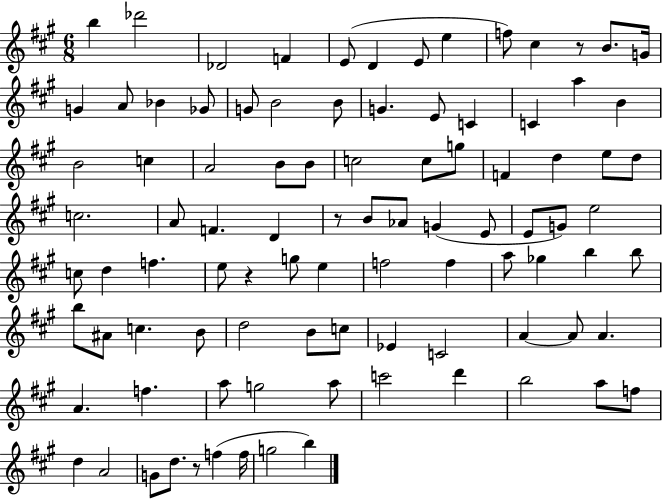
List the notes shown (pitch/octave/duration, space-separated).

B5/q Db6/h Db4/h F4/q E4/e D4/q E4/e E5/q F5/e C#5/q R/e B4/e. G4/s G4/q A4/e Bb4/q Gb4/e G4/e B4/h B4/e G4/q. E4/e C4/q C4/q A5/q B4/q B4/h C5/q A4/h B4/e B4/e C5/h C5/e G5/e F4/q D5/q E5/e D5/e C5/h. A4/e F4/q. D4/q R/e B4/e Ab4/e G4/q E4/e E4/e G4/e E5/h C5/e D5/q F5/q. E5/e R/q G5/e E5/q F5/h F5/q A5/e Gb5/q B5/q B5/e B5/e A#4/e C5/q. B4/e D5/h B4/e C5/e Eb4/q C4/h A4/q A4/e A4/q. A4/q. F5/q. A5/e G5/h A5/e C6/h D6/q B5/h A5/e F5/e D5/q A4/h G4/e D5/e. R/e F5/q F5/s G5/h B5/q